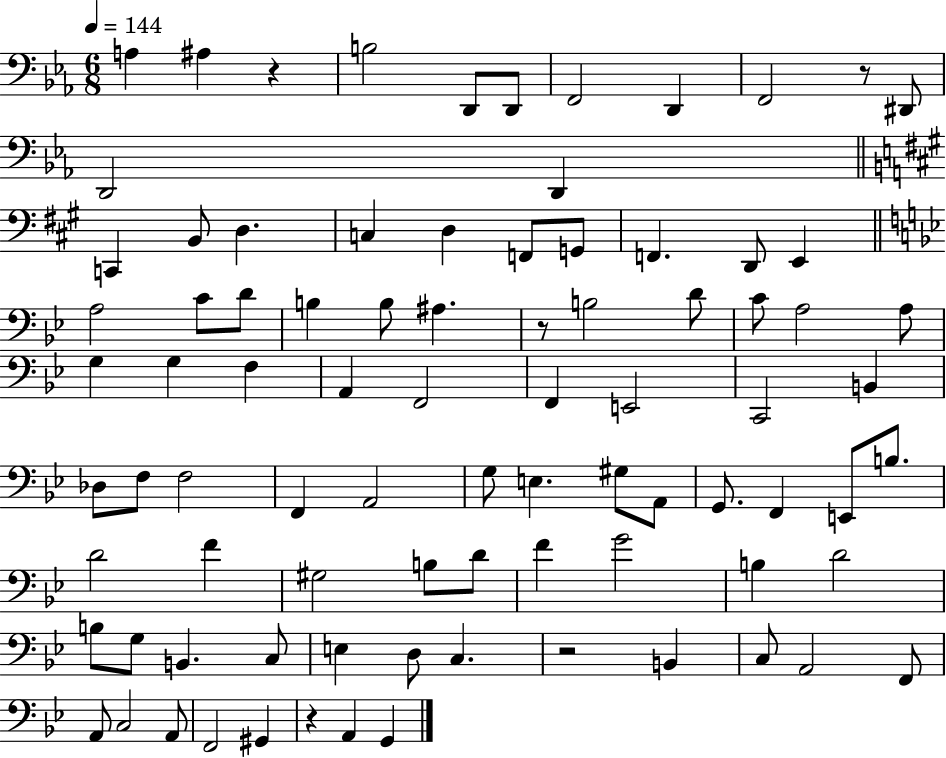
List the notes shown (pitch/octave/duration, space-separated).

A3/q A#3/q R/q B3/h D2/e D2/e F2/h D2/q F2/h R/e D#2/e D2/h D2/q C2/q B2/e D3/q. C3/q D3/q F2/e G2/e F2/q. D2/e E2/q A3/h C4/e D4/e B3/q B3/e A#3/q. R/e B3/h D4/e C4/e A3/h A3/e G3/q G3/q F3/q A2/q F2/h F2/q E2/h C2/h B2/q Db3/e F3/e F3/h F2/q A2/h G3/e E3/q. G#3/e A2/e G2/e. F2/q E2/e B3/e. D4/h F4/q G#3/h B3/e D4/e F4/q G4/h B3/q D4/h B3/e G3/e B2/q. C3/e E3/q D3/e C3/q. R/h B2/q C3/e A2/h F2/e A2/e C3/h A2/e F2/h G#2/q R/q A2/q G2/q